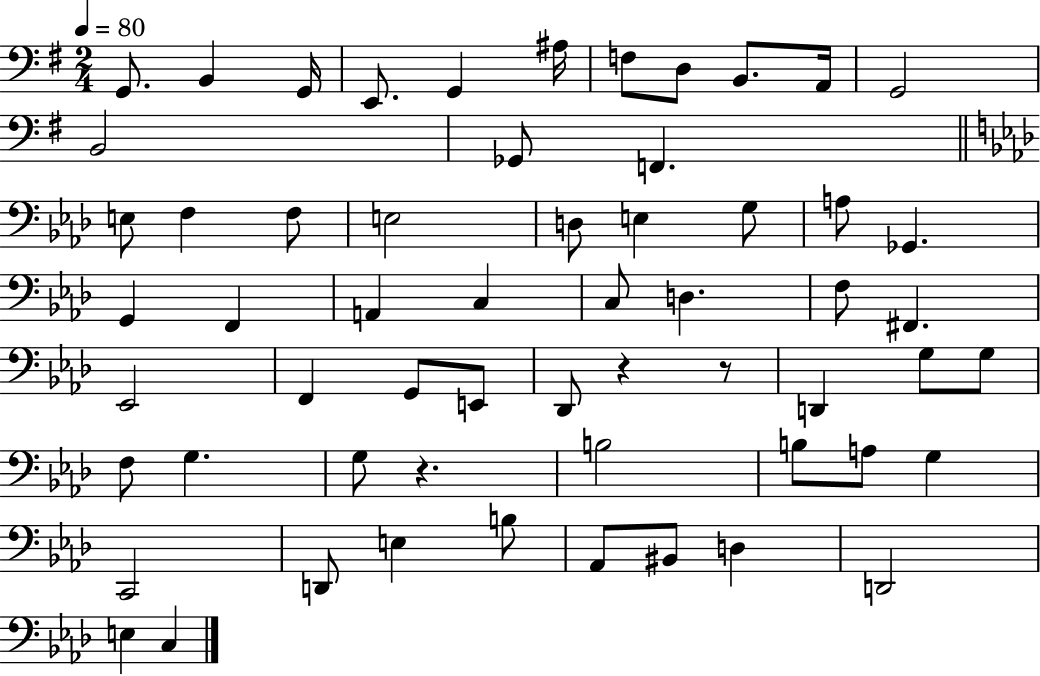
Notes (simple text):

G2/e. B2/q G2/s E2/e. G2/q A#3/s F3/e D3/e B2/e. A2/s G2/h B2/h Gb2/e F2/q. E3/e F3/q F3/e E3/h D3/e E3/q G3/e A3/e Gb2/q. G2/q F2/q A2/q C3/q C3/e D3/q. F3/e F#2/q. Eb2/h F2/q G2/e E2/e Db2/e R/q R/e D2/q G3/e G3/e F3/e G3/q. G3/e R/q. B3/h B3/e A3/e G3/q C2/h D2/e E3/q B3/e Ab2/e B#2/e D3/q D2/h E3/q C3/q